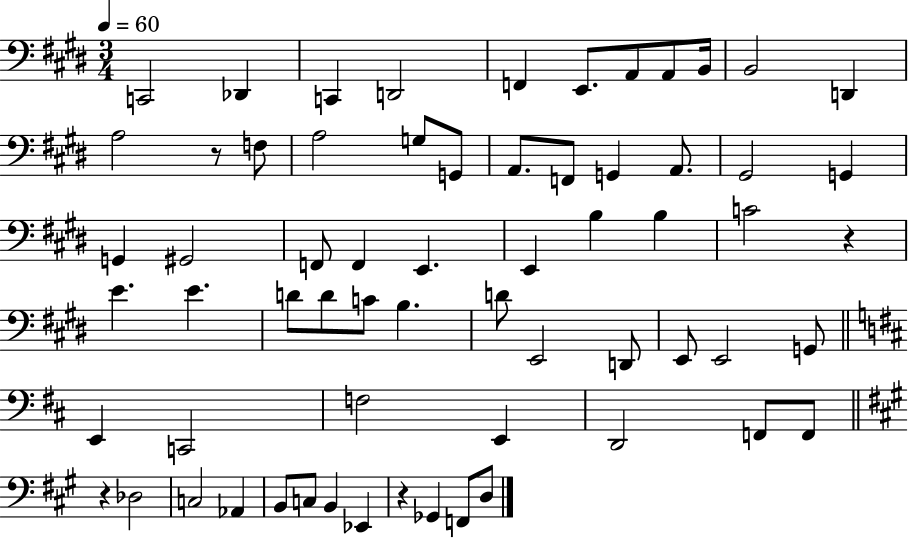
C2/h Db2/q C2/q D2/h F2/q E2/e. A2/e A2/e B2/s B2/h D2/q A3/h R/e F3/e A3/h G3/e G2/e A2/e. F2/e G2/q A2/e. G#2/h G2/q G2/q G#2/h F2/e F2/q E2/q. E2/q B3/q B3/q C4/h R/q E4/q. E4/q. D4/e D4/e C4/e B3/q. D4/e E2/h D2/e E2/e E2/h G2/e E2/q C2/h F3/h E2/q D2/h F2/e F2/e R/q Db3/h C3/h Ab2/q B2/e C3/e B2/q Eb2/q R/q Gb2/q F2/e D3/e